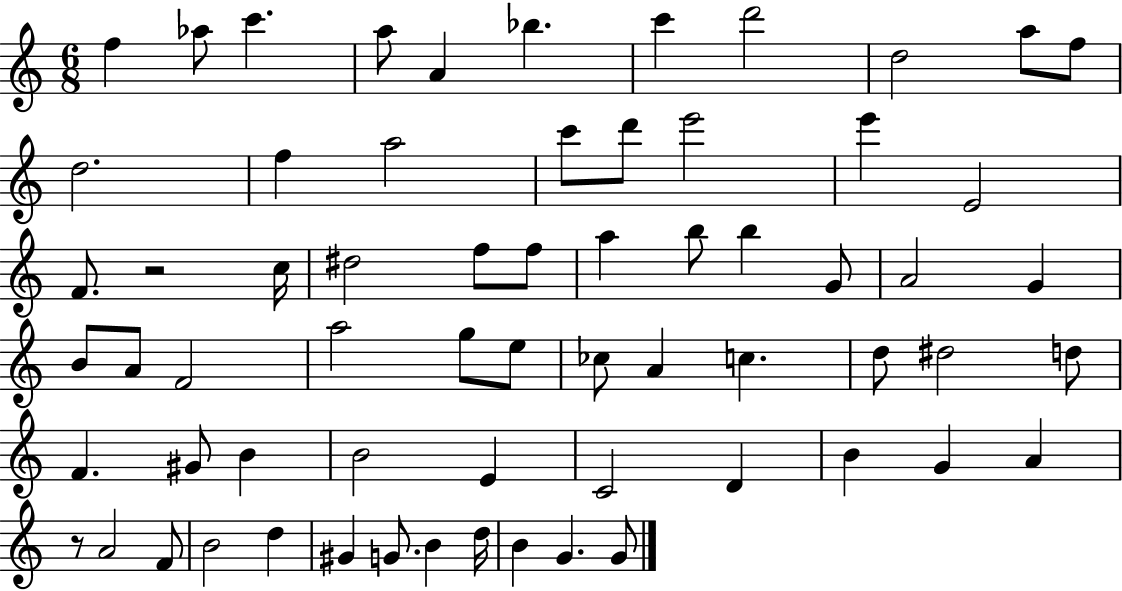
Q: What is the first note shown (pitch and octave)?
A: F5